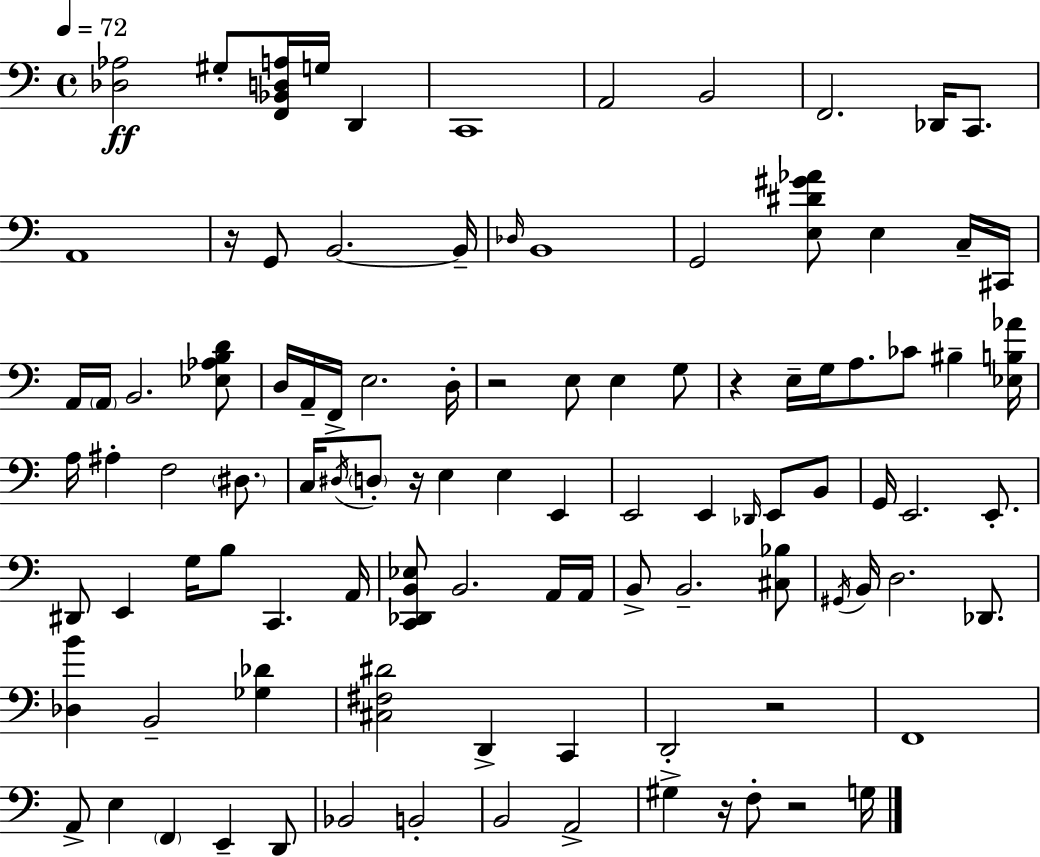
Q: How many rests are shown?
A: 7